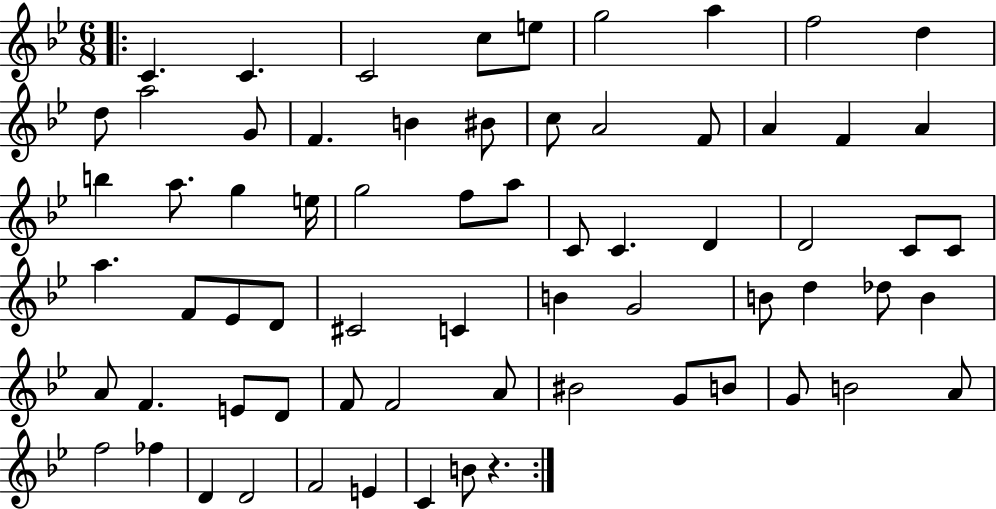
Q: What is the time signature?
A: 6/8